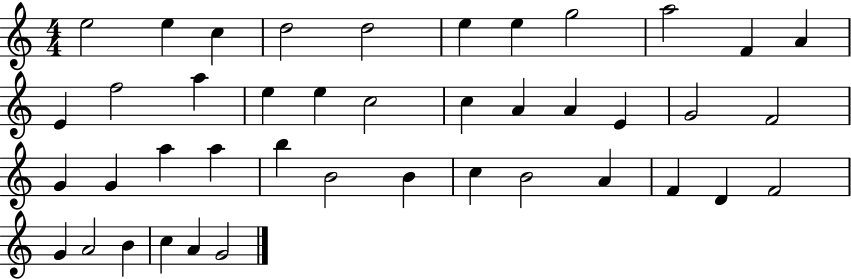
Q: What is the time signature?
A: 4/4